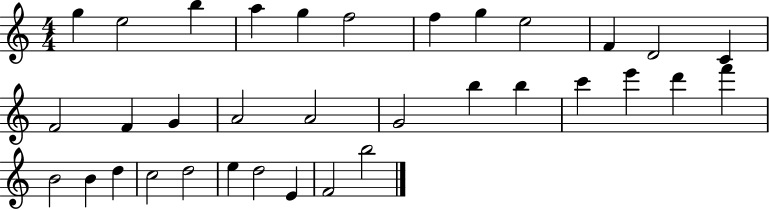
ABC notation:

X:1
T:
M:4/4
L:1/8
K:C
g2 e4 b2 | a2 g2 f4 | f2 g2 e4 | F2 D4 C2 |
F4 F2 G2 | A4 A4 | G4 b2 b2 | c'2 e'2 d'2 f'2 |
B4 B2 d2 | c4 d4 | e2 d4 E2 | F4 b4 |]